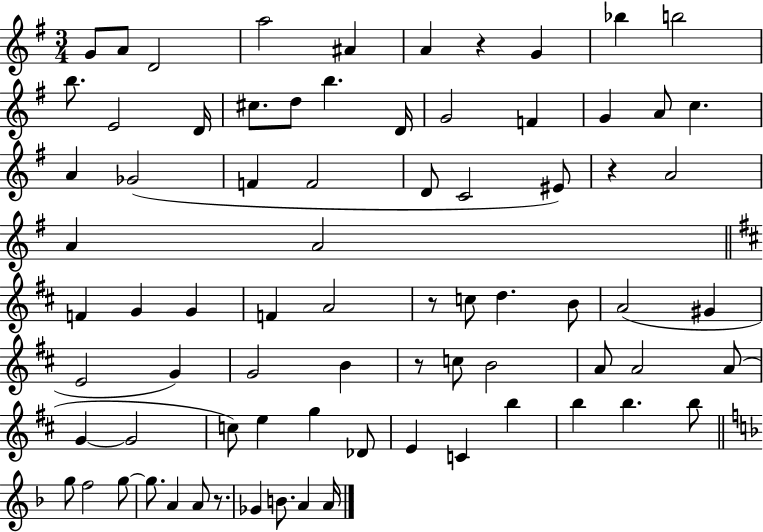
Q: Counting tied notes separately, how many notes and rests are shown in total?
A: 77